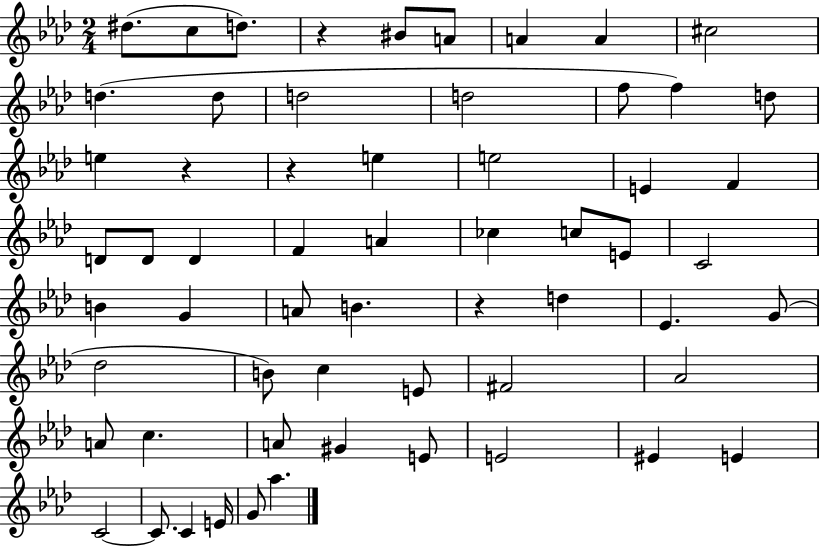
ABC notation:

X:1
T:
M:2/4
L:1/8
K:Ab
(^d3/2 c =d3/2) | z2 ^B =A | =A2 =A2 | ^c4 |
(=d3 =d | =d4 | =d4 | f f2) =d |
=e2 z2 | z2 =e2 | =e4 | =E2 F2 |
=D =D =D2 | F2 =A2 | _c2 =c =E | C4 |
=B2 G2 | =A =B3 | z2 =d2 | E3 (G |
d4 | =B) c2 =E | ^F4 | A4 |
=A c3 | =A ^G2 =E | =E4 | ^E2 =E2 |
C4- | C3/2 C2 =E/2 | G a3 |]